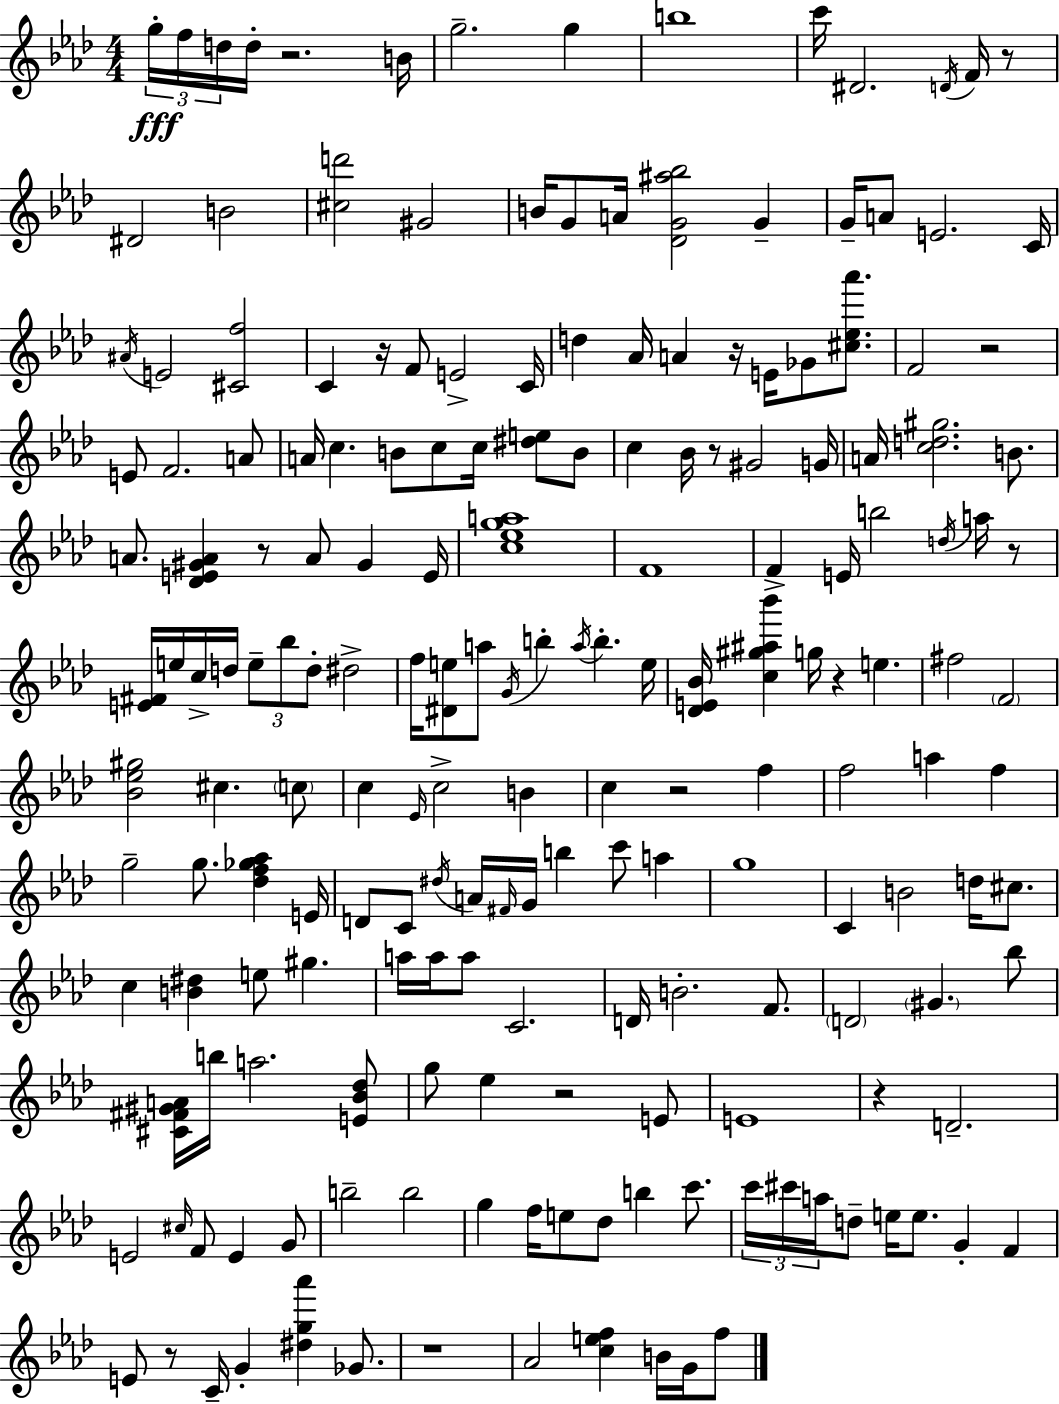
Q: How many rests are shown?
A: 14